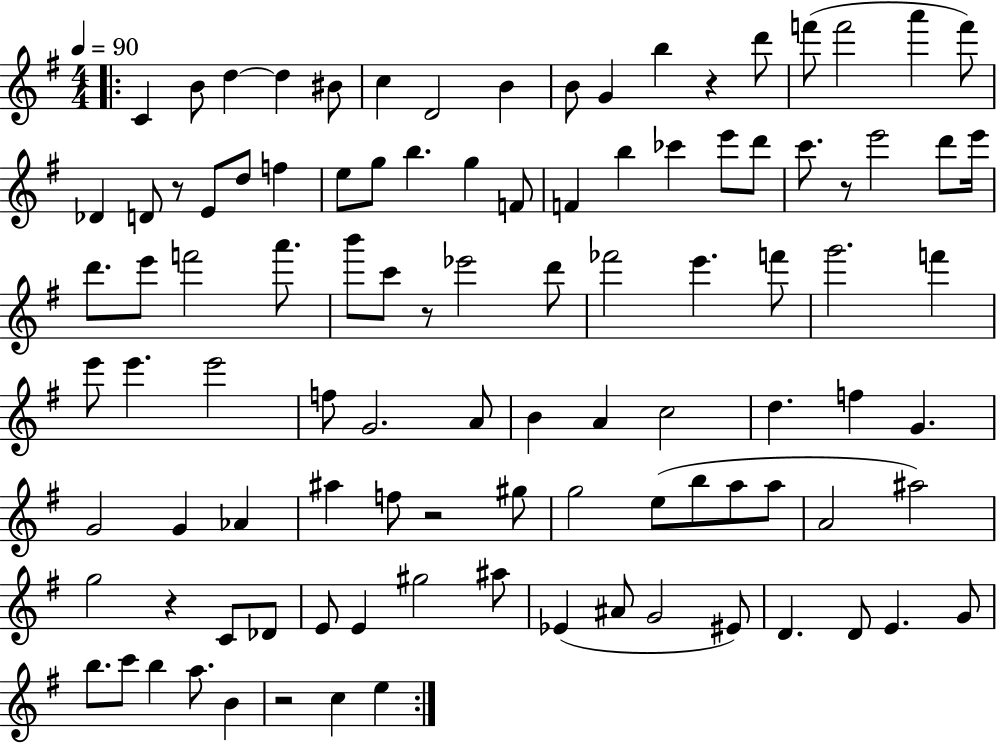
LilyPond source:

{
  \clef treble
  \numericTimeSignature
  \time 4/4
  \key g \major
  \tempo 4 = 90
  \repeat volta 2 { \bar ".|:" c'4 b'8 d''4~ d''4 bis'8 | c''4 d'2 b'4 | b'8 g'4 b''4 r4 d'''8 | f'''8( f'''2 a'''4 f'''8) | \break des'4 d'8 r8 e'8 d''8 f''4 | e''8 g''8 b''4. g''4 f'8 | f'4 b''4 ces'''4 e'''8 d'''8 | c'''8. r8 e'''2 d'''8 e'''16 | \break d'''8. e'''8 f'''2 a'''8. | b'''8 c'''8 r8 ees'''2 d'''8 | fes'''2 e'''4. f'''8 | g'''2. f'''4 | \break e'''8 e'''4. e'''2 | f''8 g'2. a'8 | b'4 a'4 c''2 | d''4. f''4 g'4. | \break g'2 g'4 aes'4 | ais''4 f''8 r2 gis''8 | g''2 e''8( b''8 a''8 a''8 | a'2 ais''2) | \break g''2 r4 c'8 des'8 | e'8 e'4 gis''2 ais''8 | ees'4( ais'8 g'2 eis'8) | d'4. d'8 e'4. g'8 | \break b''8. c'''8 b''4 a''8. b'4 | r2 c''4 e''4 | }
}